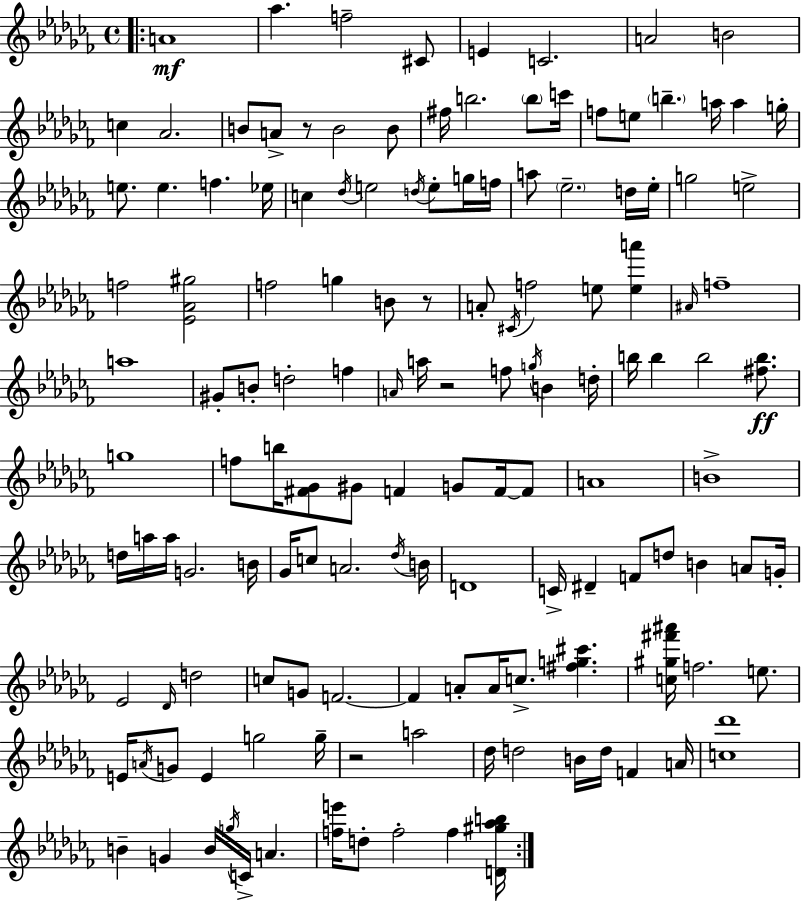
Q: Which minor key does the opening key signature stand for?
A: Ab minor